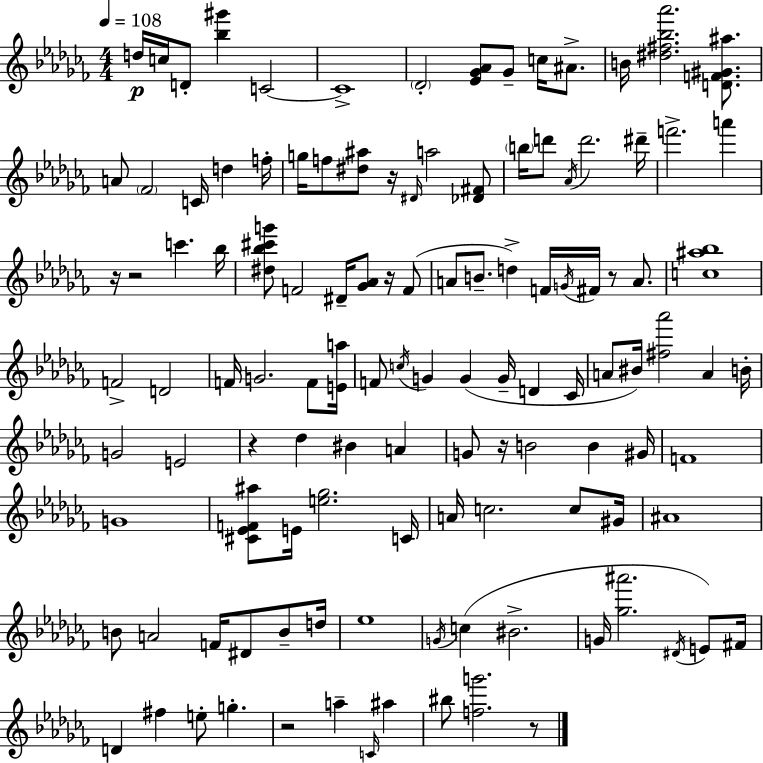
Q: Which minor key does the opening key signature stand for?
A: Ab minor